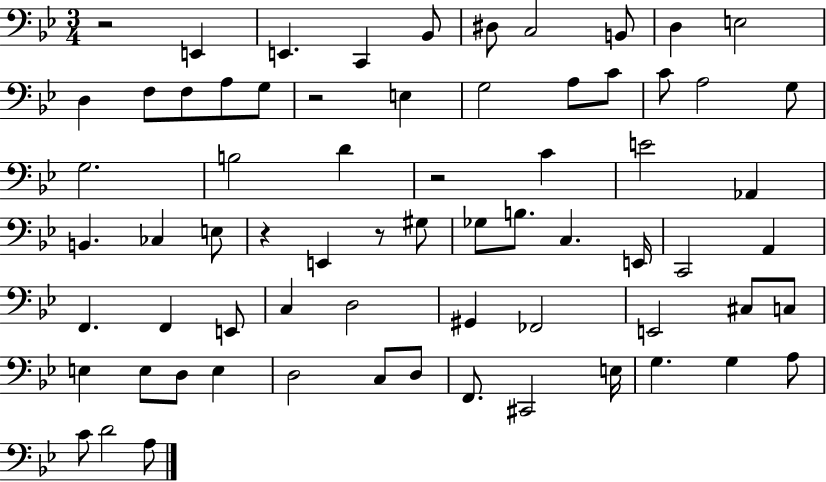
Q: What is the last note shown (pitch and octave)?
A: A3